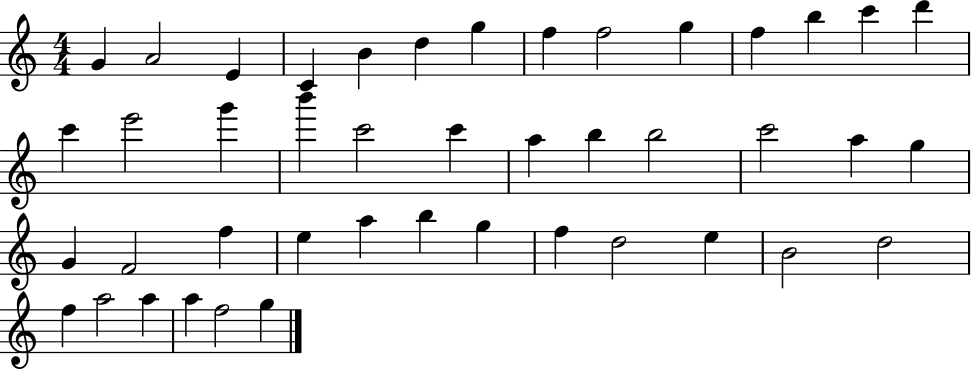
G4/q A4/h E4/q C4/q B4/q D5/q G5/q F5/q F5/h G5/q F5/q B5/q C6/q D6/q C6/q E6/h G6/q B6/q C6/h C6/q A5/q B5/q B5/h C6/h A5/q G5/q G4/q F4/h F5/q E5/q A5/q B5/q G5/q F5/q D5/h E5/q B4/h D5/h F5/q A5/h A5/q A5/q F5/h G5/q